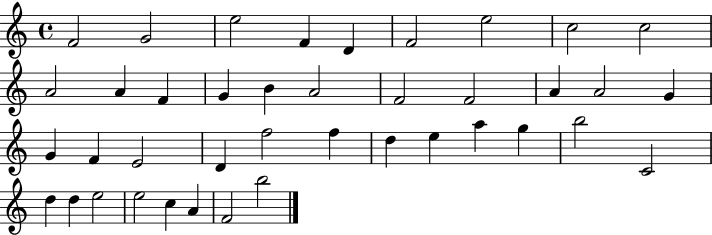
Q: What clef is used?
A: treble